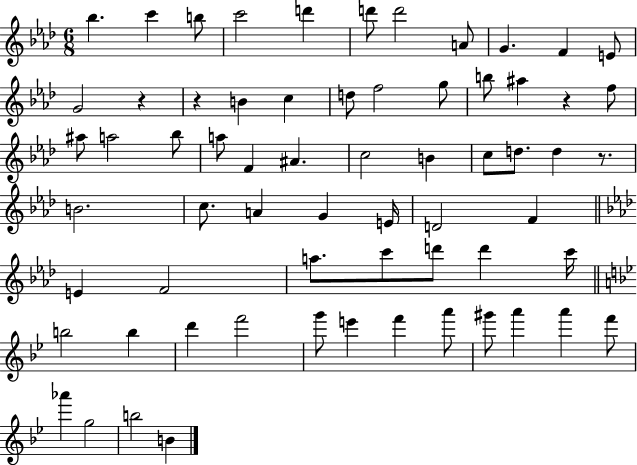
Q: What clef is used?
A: treble